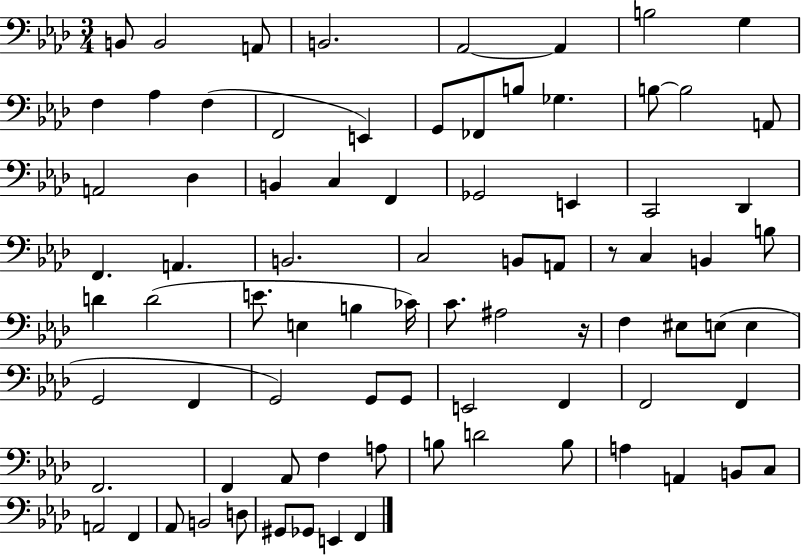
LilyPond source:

{
  \clef bass
  \numericTimeSignature
  \time 3/4
  \key aes \major
  b,8 b,2 a,8 | b,2. | aes,2~ aes,4 | b2 g4 | \break f4 aes4 f4( | f,2 e,4) | g,8 fes,8 b8 ges4. | b8~ b2 a,8 | \break a,2 des4 | b,4 c4 f,4 | ges,2 e,4 | c,2 des,4 | \break f,4. a,4. | b,2. | c2 b,8 a,8 | r8 c4 b,4 b8 | \break d'4 d'2( | e'8. e4 b4 ces'16) | c'8. ais2 r16 | f4 eis8 e8( e4 | \break g,2 f,4 | g,2) g,8 g,8 | e,2 f,4 | f,2 f,4 | \break f,2. | f,4 aes,8 f4 a8 | b8 d'2 b8 | a4 a,4 b,8 c8 | \break a,2 f,4 | aes,8 b,2 d8 | gis,8 ges,8 e,4 f,4 | \bar "|."
}